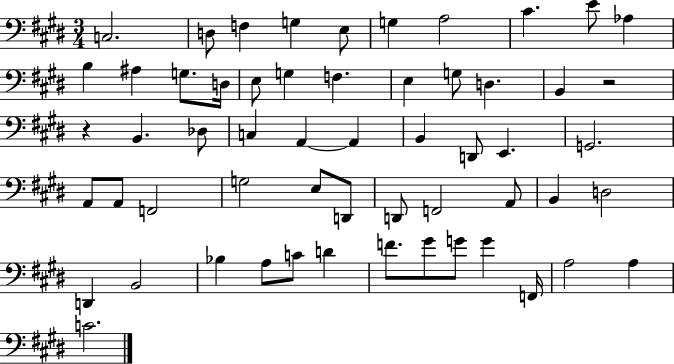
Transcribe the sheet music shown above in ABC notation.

X:1
T:
M:3/4
L:1/8
K:E clef=bass
=C,6 | =D, =F,2 =G,2 E, | =G,2 A,4 | C3 E _A,2 |
B,2 ^A,2 =G,3/2 =D,/2 | E, =G,2 =F,3 | E,2 =G, =D,3 | B,,2 z4 |
z2 B,,3 _D, | =C,2 A,,2- A,,2 | B,,2 =D,, E,,3 | =G,,6 |
A,, A,, =F,,4 | =G,4 E, =D,, | =D,, =F,,4 A,, | B,,2 =D,4 |
=D,,2 B,,4 | _B,2 A, =C =D2 | =F3/2 G =G =G2 =F,,/2 | A,4 A,2 |
=C6 |]